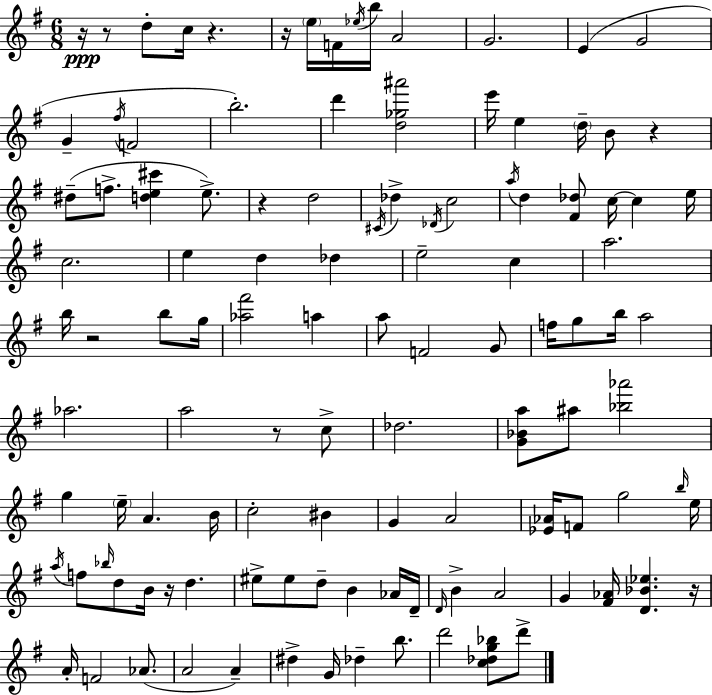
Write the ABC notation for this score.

X:1
T:
M:6/8
L:1/8
K:Em
!ppp!z/2 z .d c/2 z3 | z/2 e/2 =F/2 {/_e/2} b/2 A4 | G6 | (E2 G4 |
!tenuto!G2 {/f/2} =F4 | .b6) | d'2 [d_g^a']4 | e'/2 e2 !tenuto!d/2 B z2 |
(!tenuto!^d !accent!=f3/2 [=de^c']2 !accent!e3/2) | z2 d4 | {/^C/2} !accent!_d2 {/_D/2} =c4 | {/a/2} d2 [F_d] c/2- c2 e/2 |
c6 | e2 d2 _d2 | !tenuto!e4 c2 | a6 |
b/2 z4 b g/2 | [_af']4 =a2 | a =F4 G | =f/2 g b/2 a4 |
_a6 | a4 z !accent!c | _d6 | [G_Ba] ^a [_b_a']4 |
g2 !tenuto!e/2 A3 B/2 | .c4 ^B2 | G2 A4 | [_E_A]/2 =F g4 {b/2} =e/2 |
{/a/2} =f {_b/2} d =B/2 z/2 d3 | !accent!^e ^e !tenuto!d B2 _A/2 !tenuto!D/2 | {D/2} !accent!B2 A4 | G2 [F_A]/2 [D_B_e]3 z/2 |
.A/2 =F4 (_A3/2 | A4 !tenuto!A2) | !accent!^d2 G/2 !tenuto!_d2 b3/2 | d'4 [c_dg_b] !accent!=d' |]